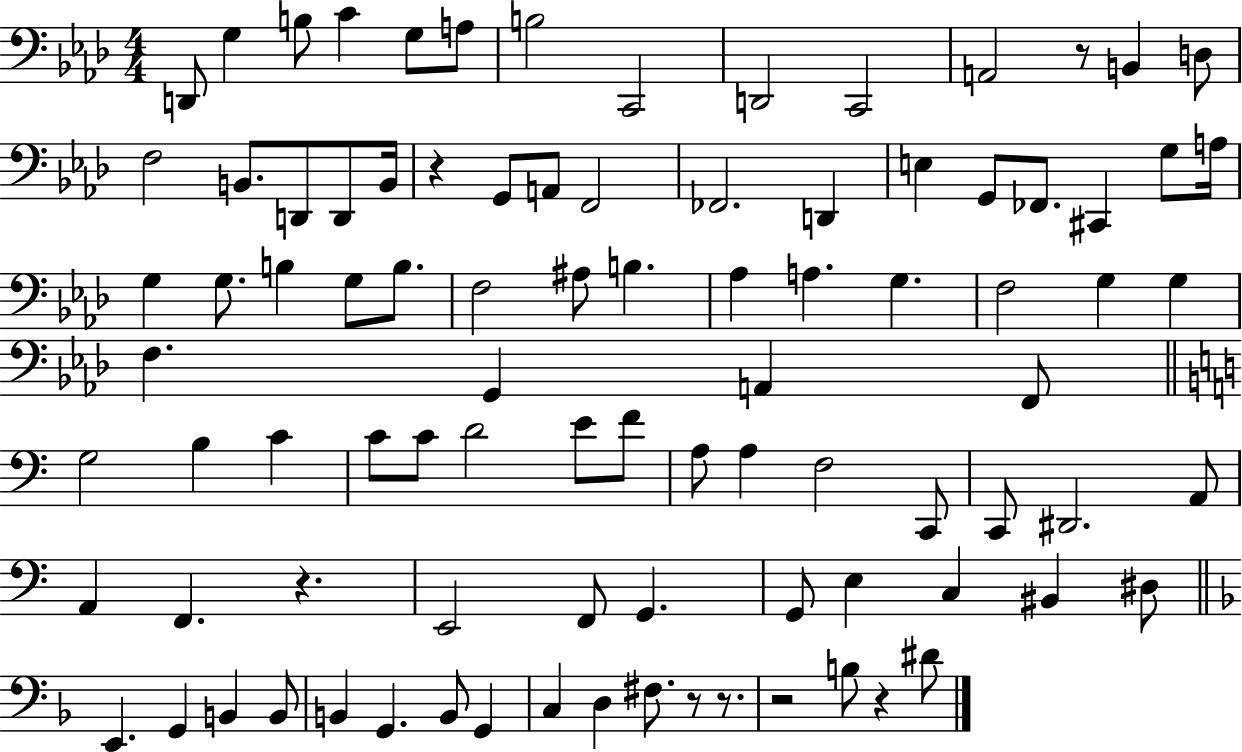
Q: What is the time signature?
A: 4/4